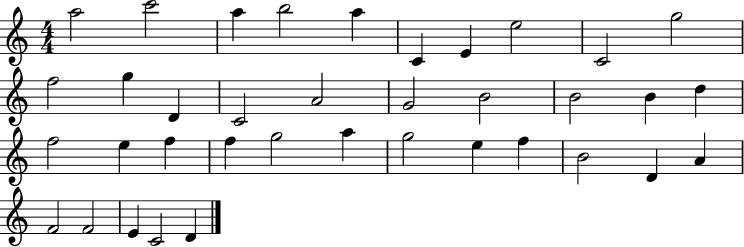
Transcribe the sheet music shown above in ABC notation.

X:1
T:
M:4/4
L:1/8
K:C
a4 c'4 | a2 b4 a2 | C2 E2 e4 | C4 g4 |
f4 g2 D2 | C4 A4 | G4 B4 | B4 B2 d2 |
f4 e2 f2 | f2 g4 a2 | g4 e2 f2 | B4 D2 A2 |
F4 F4 | E2 C4 D2 |]